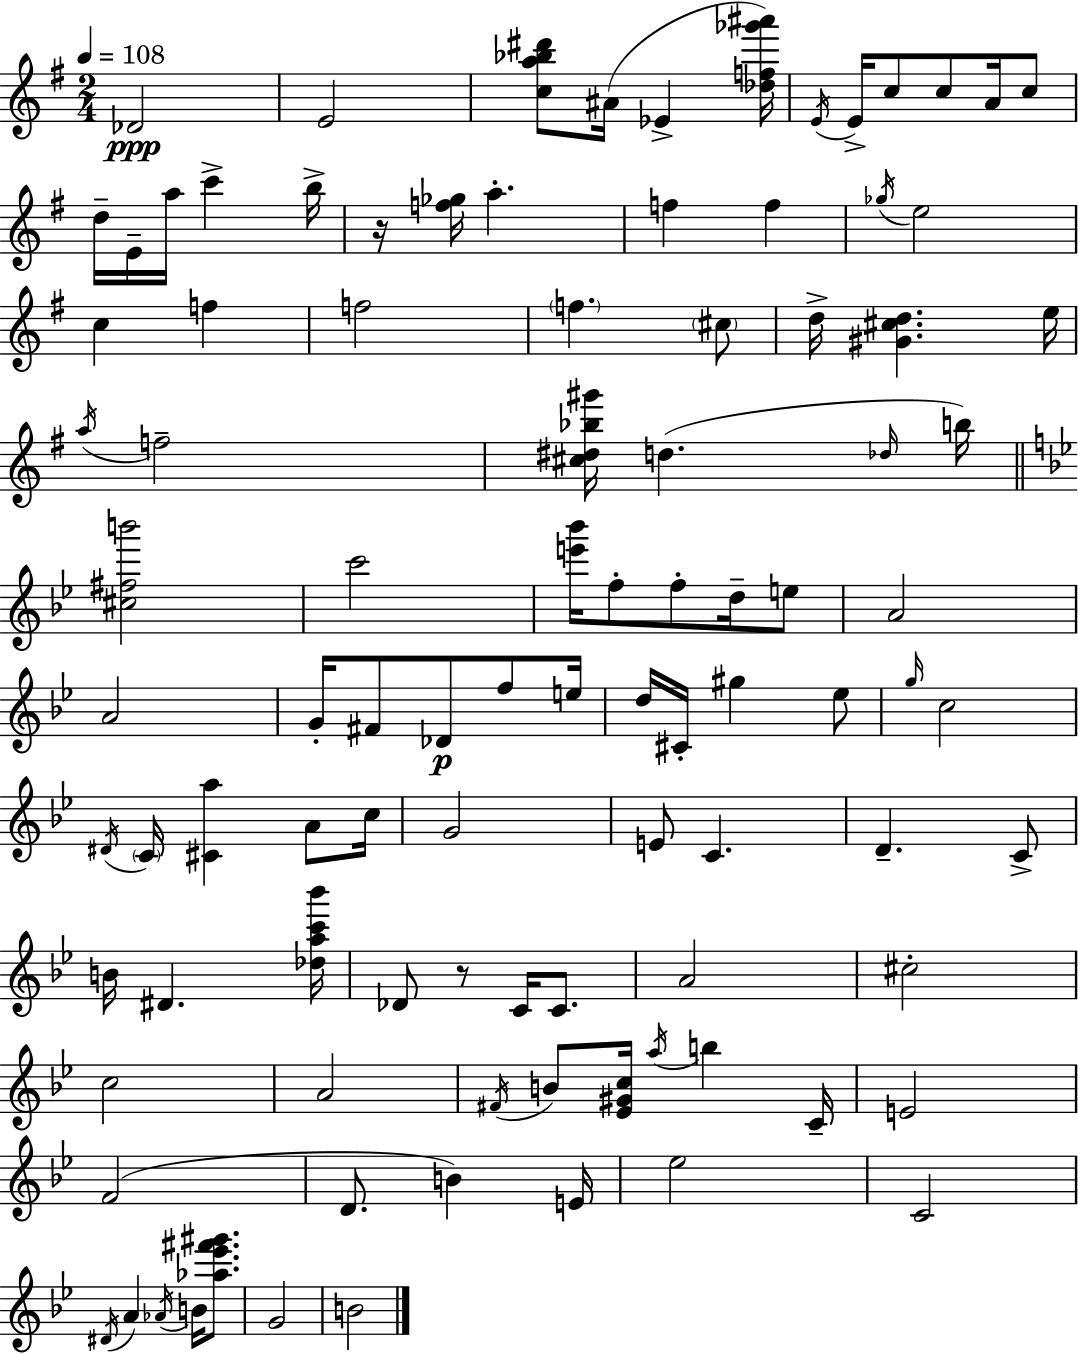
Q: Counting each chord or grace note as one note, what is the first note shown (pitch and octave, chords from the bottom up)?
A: Db4